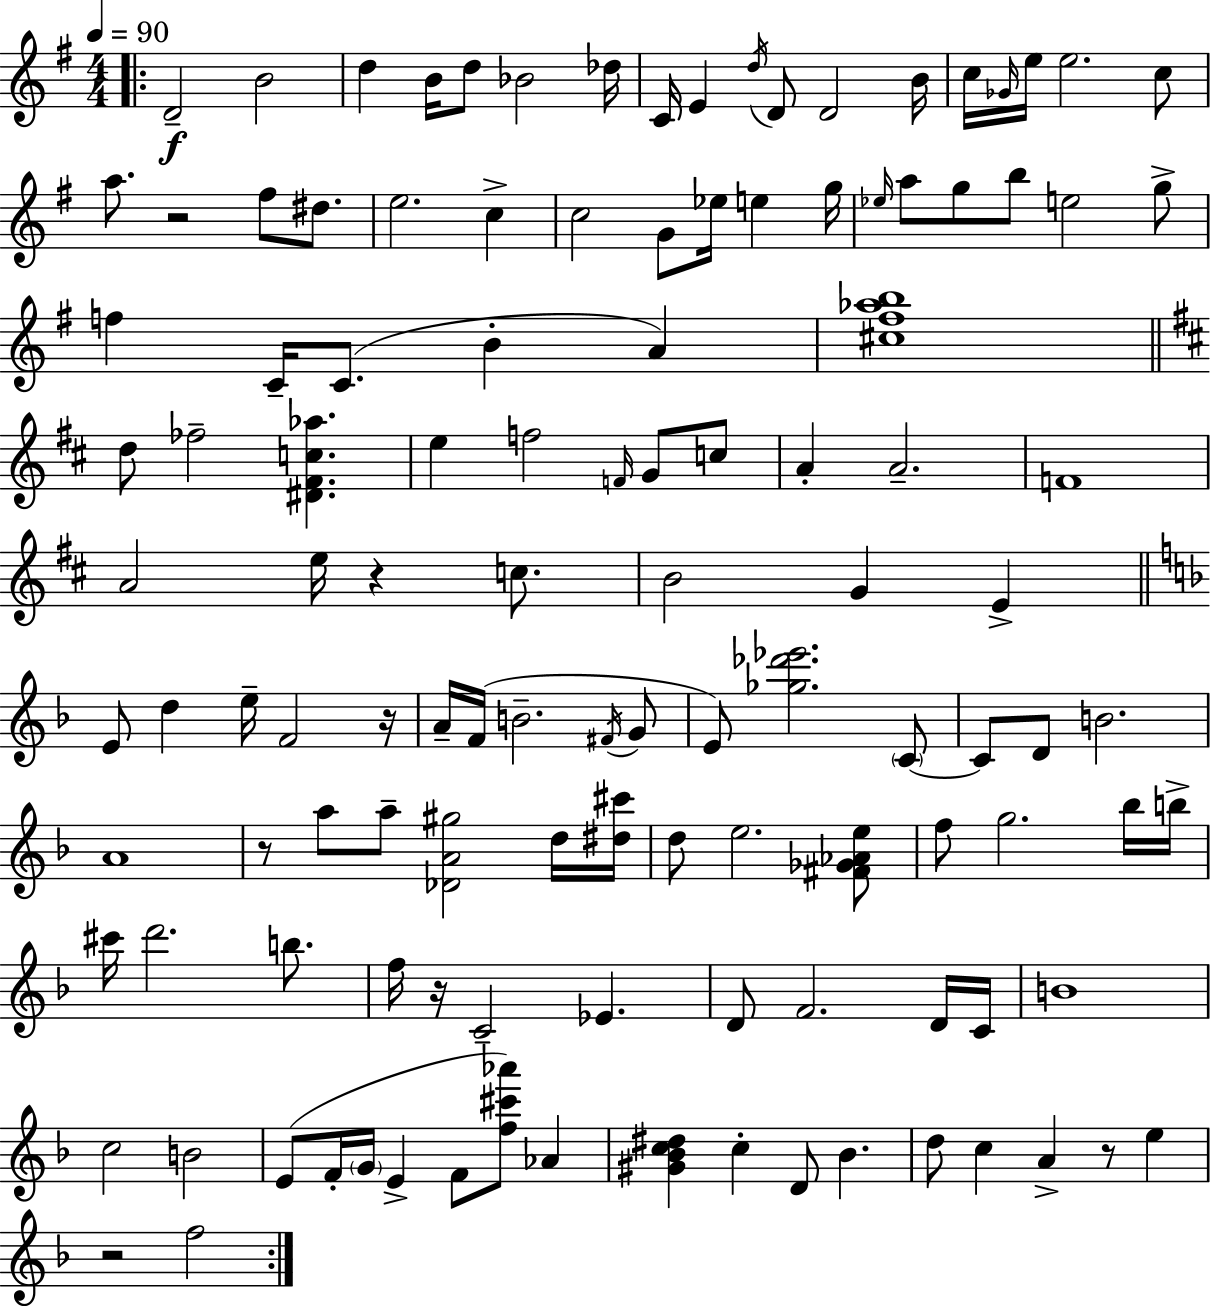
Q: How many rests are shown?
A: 7